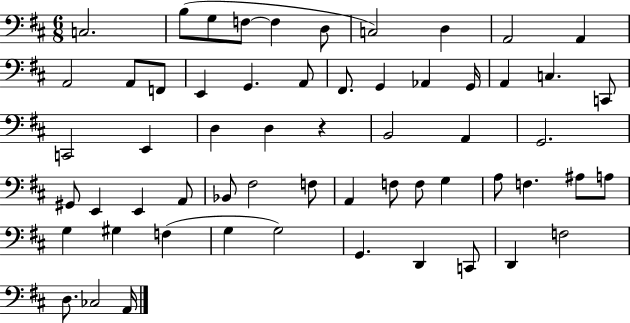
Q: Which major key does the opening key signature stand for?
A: D major